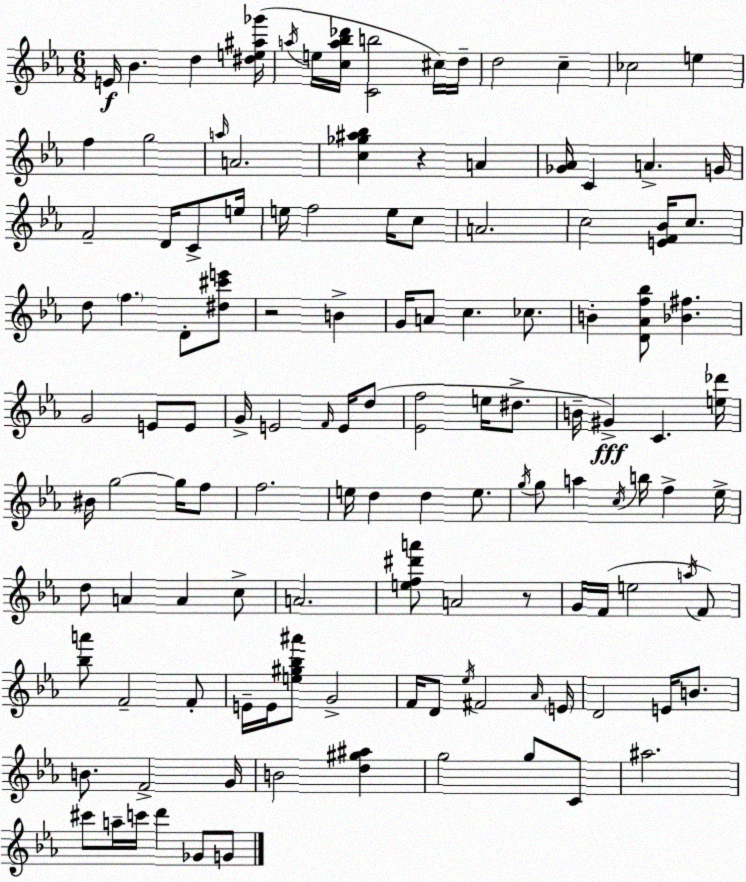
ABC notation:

X:1
T:
M:6/8
L:1/8
K:Cm
!f!=E/2 B3 d2 ([^d=e^a_g']/2 | {/=a/2} =e/2 [c=ab_d']/2 [C=b]4 ^c/2) !tenuto!=d/2 | d4 !tenuto!c2 | _c4 =e2 |
f2 g4 | {=a/2} =A6 | [c_g^ab]2 z2 =A2 | [_GA]/2 C2 !accent!=A3 =G/2 |
!tenuto!F4 D/2 !accent!C =e/2 | =e/2 f4 =e/2 c | =A6 | c4 [=EFB]/2 c3/2 |
d f3 .D [^d^c'=e'] | z4 !accent!=B2 | G/2 =A c3 _c3/2 | .=B2 [DAf_b] [_B^f]3 |
G4 =E =E | !accent!G/2 =E4 {F/2} =E/2 (d | [Ef]4 =e/2 !accent!^d3/2 | !tenuto!=B/2 !fff!!accent!^G2) C3 [=e_d']/2 |
^B/2 g4- g/2 f | f6 | =e/2 d2 d2 =e3/2 | {/g/2} g =a2 {/c/2} =b/2 !accent!f2 !accent!e/2 |
d =A2 =A2 !accent!c | =A6 | [=ef^d'=a'] =A4 z | G/2 (F/2 =e4 {/=a/2} F) |
[b=a'] !tenuto!F4 .F | !tenuto!=E/2 =E/2 [=e^gb^a'] !accent!=G4 | F/2 D {/e/2} ^F4 {A/2} =E/2 | D4 =E/2 =B3/2 |
=B3/2 !accent!F4 G/2 | =B4 [d^g^a]2 | g4 g C | ^a6 |
^c' !tenuto!=a/2 =c'/2 d'2 _G =G |]